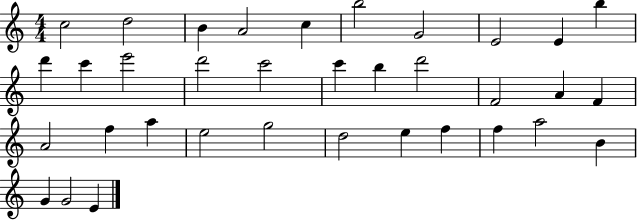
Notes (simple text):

C5/h D5/h B4/q A4/h C5/q B5/h G4/h E4/h E4/q B5/q D6/q C6/q E6/h D6/h C6/h C6/q B5/q D6/h F4/h A4/q F4/q A4/h F5/q A5/q E5/h G5/h D5/h E5/q F5/q F5/q A5/h B4/q G4/q G4/h E4/q